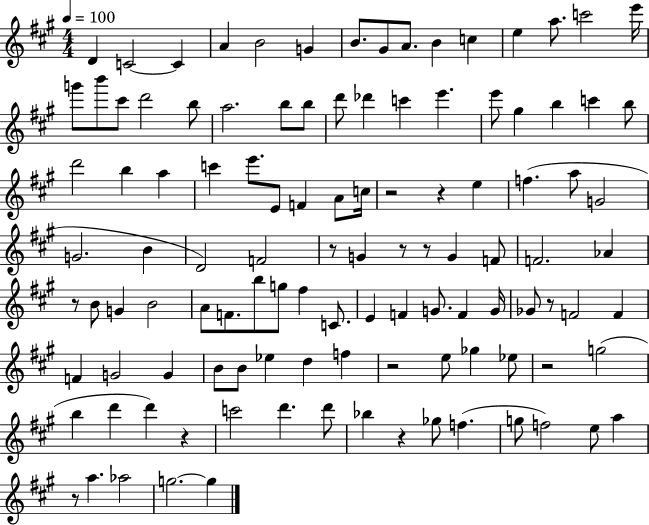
X:1
T:
M:4/4
L:1/8
Q:1/4=100
K:A
D2 =C4- =C2 | A2 B4 =G2 | B3/2 G A3/2 B2 =c2 | e2 a3/2 =c'4 e'/2 |
=g' b' c' d'4 b | a6 b b | d' _d'2 =c'2 e'3 | e' g2 b2 =c'2 b |
d'4 b2 a2 | =c'2 e'3/2 E =F2 A =c/2 | z4 z2 e2 | (=f3 a =G4 |
=G6 B2 | D4) =F4 | z =G2 z z =G2 =F | =F6 _A2 |
z B =G2 B4 | A =F3/2 b =g ^f2 =C3/2 | E2 =F2 =G3/2 =F2 =G/2 | _G z =F4 =F2 |
=F2 =G4 =G2 | B B _e2 d2 =f2 | z4 e _g2 _e | z4 (=g4 |
b2 d'2 d'2) z2 | =c'4 d'3 d' | _b2 z2 _g (=f3 | =g =f4) e a2 |
z a3 _a4 | =g6- =g2 |]